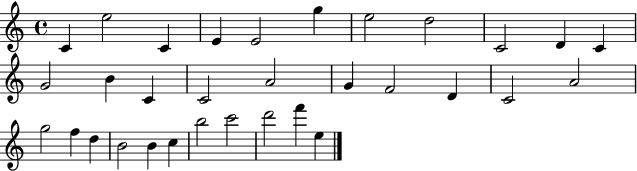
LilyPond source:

{
  \clef treble
  \time 4/4
  \defaultTimeSignature
  \key c \major
  c'4 e''2 c'4 | e'4 e'2 g''4 | e''2 d''2 | c'2 d'4 c'4 | \break g'2 b'4 c'4 | c'2 a'2 | g'4 f'2 d'4 | c'2 a'2 | \break g''2 f''4 d''4 | b'2 b'4 c''4 | b''2 c'''2 | d'''2 f'''4 e''4 | \break \bar "|."
}